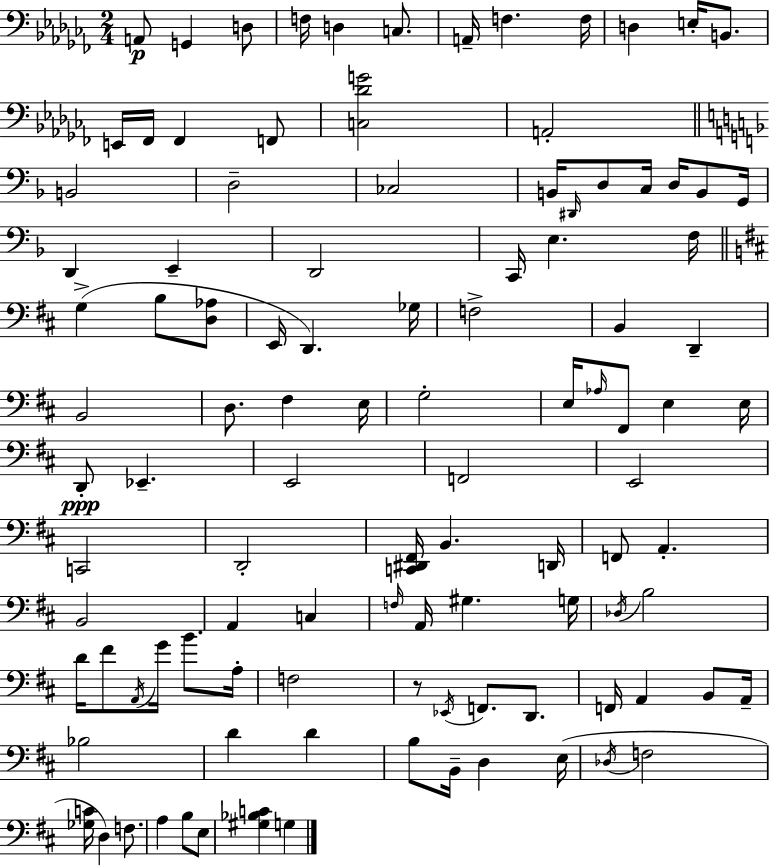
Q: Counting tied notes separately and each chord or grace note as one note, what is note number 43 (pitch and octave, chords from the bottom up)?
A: D2